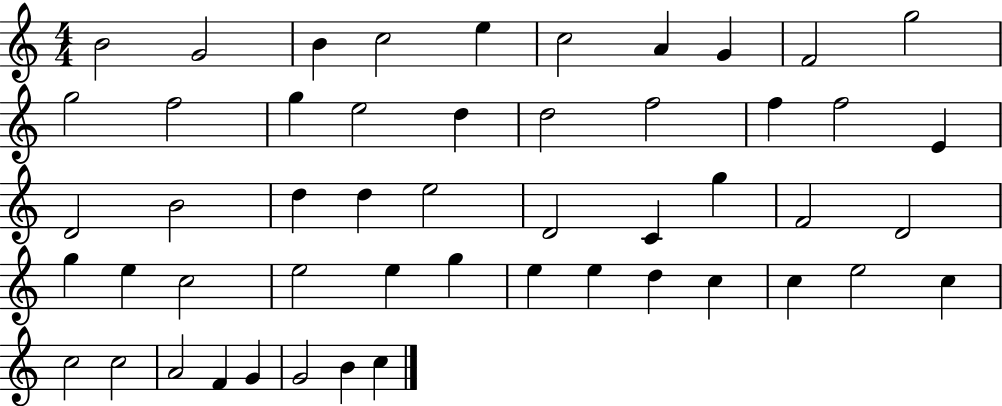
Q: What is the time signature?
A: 4/4